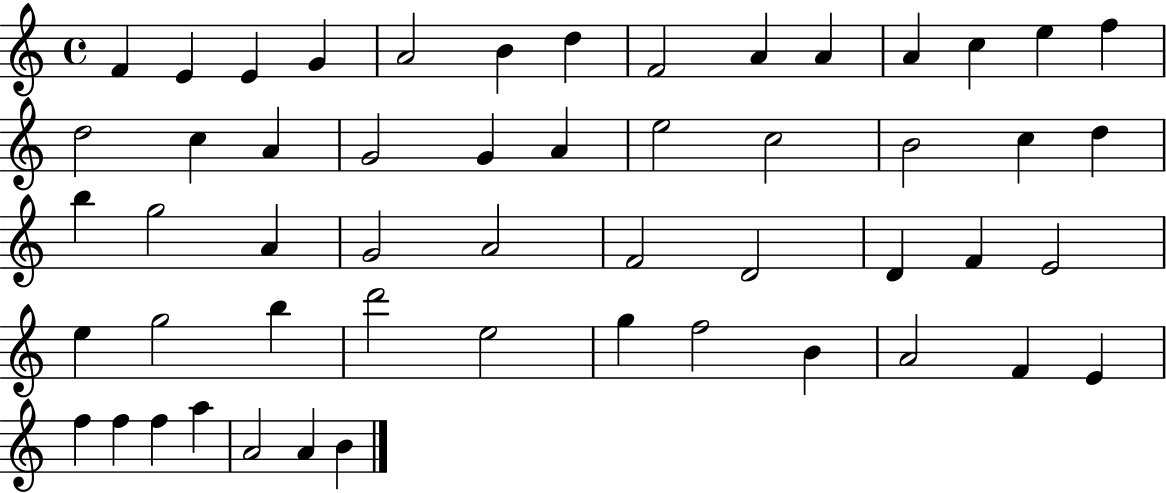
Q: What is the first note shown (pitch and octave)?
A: F4